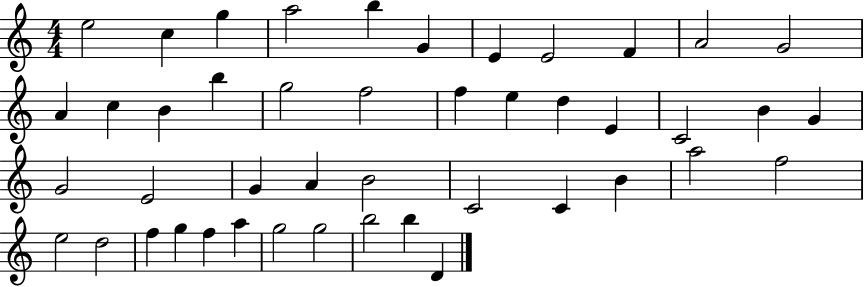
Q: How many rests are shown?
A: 0